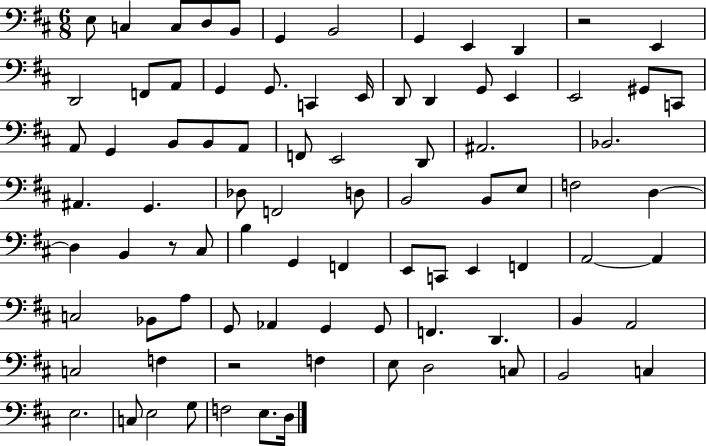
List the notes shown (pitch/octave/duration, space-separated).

E3/e C3/q C3/e D3/e B2/e G2/q B2/h G2/q E2/q D2/q R/h E2/q D2/h F2/e A2/e G2/q G2/e. C2/q E2/s D2/e D2/q G2/e E2/q E2/h G#2/e C2/e A2/e G2/q B2/e B2/e A2/e F2/e E2/h D2/e A#2/h. Bb2/h. A#2/q. G2/q. Db3/e F2/h D3/e B2/h B2/e E3/e F3/h D3/q D3/q B2/q R/e C#3/e B3/q G2/q F2/q E2/e C2/e E2/q F2/q A2/h A2/q C3/h Bb2/e A3/e G2/e Ab2/q G2/q G2/e F2/q. D2/q. B2/q A2/h C3/h F3/q R/h F3/q E3/e D3/h C3/e B2/h C3/q E3/h. C3/e E3/h G3/e F3/h E3/e. D3/s